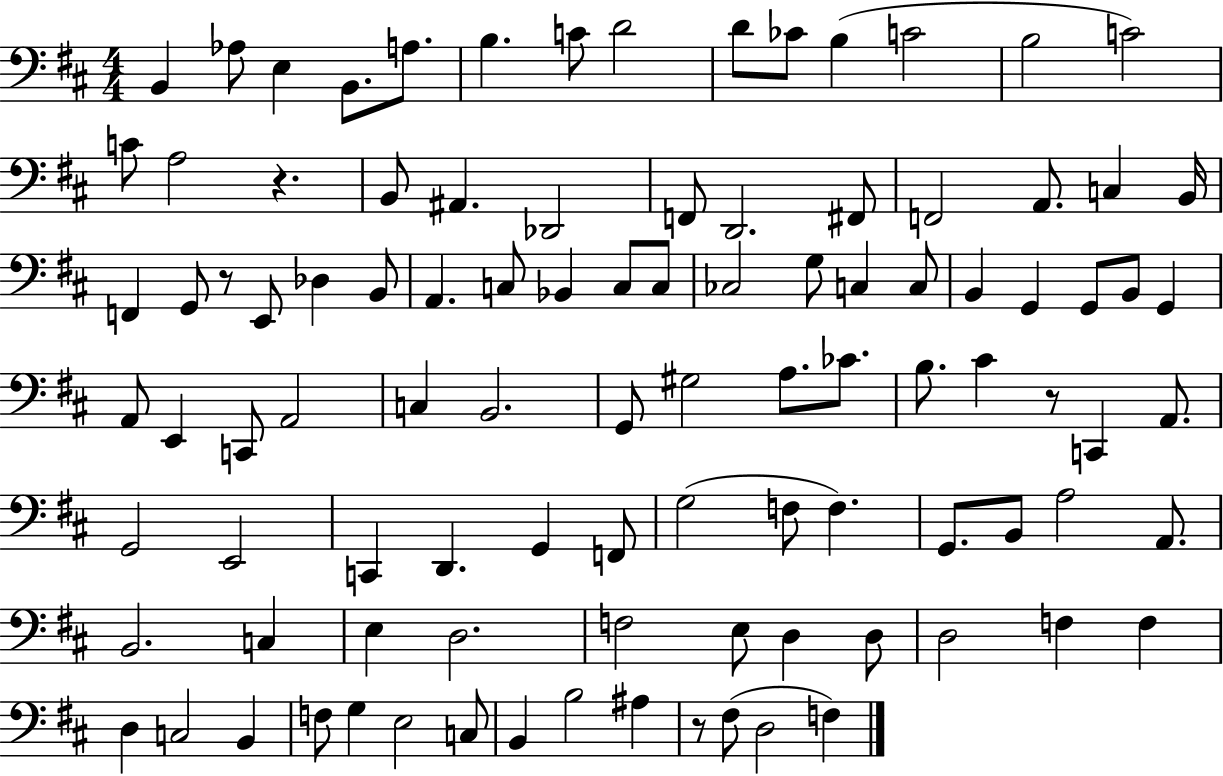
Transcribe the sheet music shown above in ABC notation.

X:1
T:
M:4/4
L:1/8
K:D clef=bass
B,,2 _A, E,2 B,,3/2 =A,3/2 | B,3 =C D4 | D _C (B,2 =C4 | B,4 =C4) |
=C A,4 z3 | B,, ^A,,3 _D,,4 | =F,, D,,6 ^F,, | =F,,4 A,,3/2 =C,2 B,,/2 |
=F,,2 G,, z E,, _D,2 B,, | A,,3 =C, _B,,2 =C, =C, | _C,4 G, =C,2 =C, | B,,2 G,,2 G,, B,, G,,2 |
A,, E,,2 =C,, A,,4 | =C,2 B,,6 | G,, ^G,4 A,3/2 _C3/2 | B,3/2 C2 z =C,,2 A,,3/2 |
G,,4 E,,4 | =C,,2 D,,3 G,,2 =F,, | (G,4 =F, =F,3) | G,,3/2 B,, A,4 A,,3/2 |
B,,6 =C,2 | E,2 D,6 | =F,4 E, D,2 D, | D,4 =F,2 =F,2 |
D,2 =C,4 B,,2 | =F, G,2 E,4 =C, | B,,2 B,4 ^A,2 | z (F, D,4 =F,2) |]